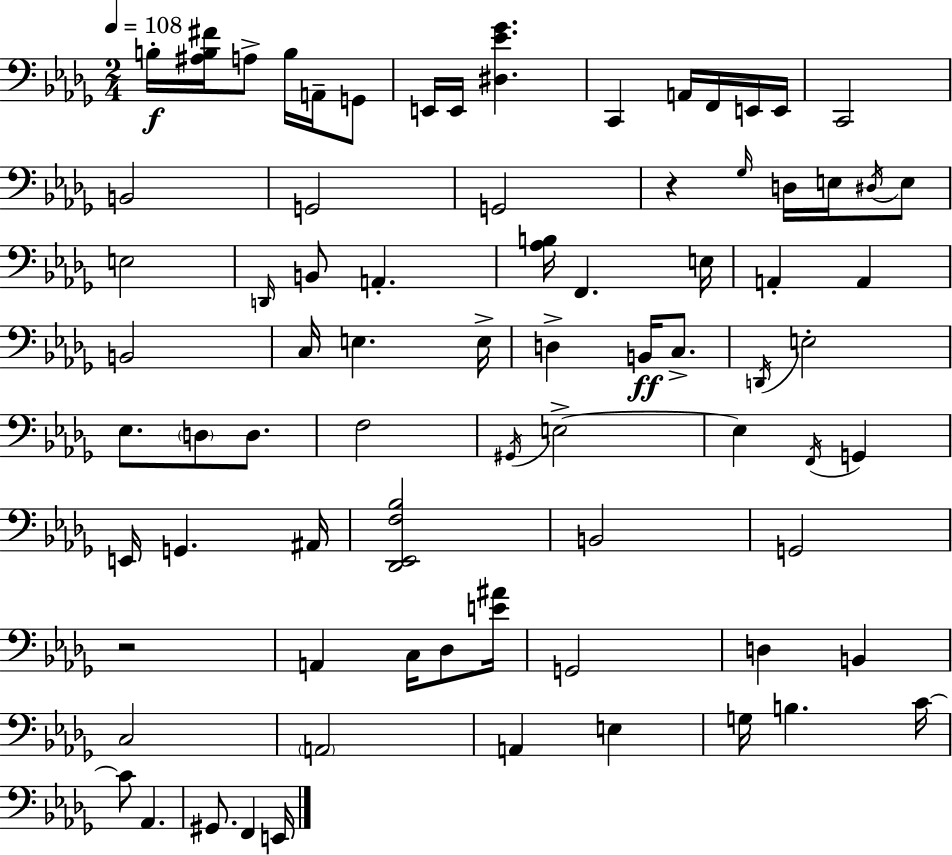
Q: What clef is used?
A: bass